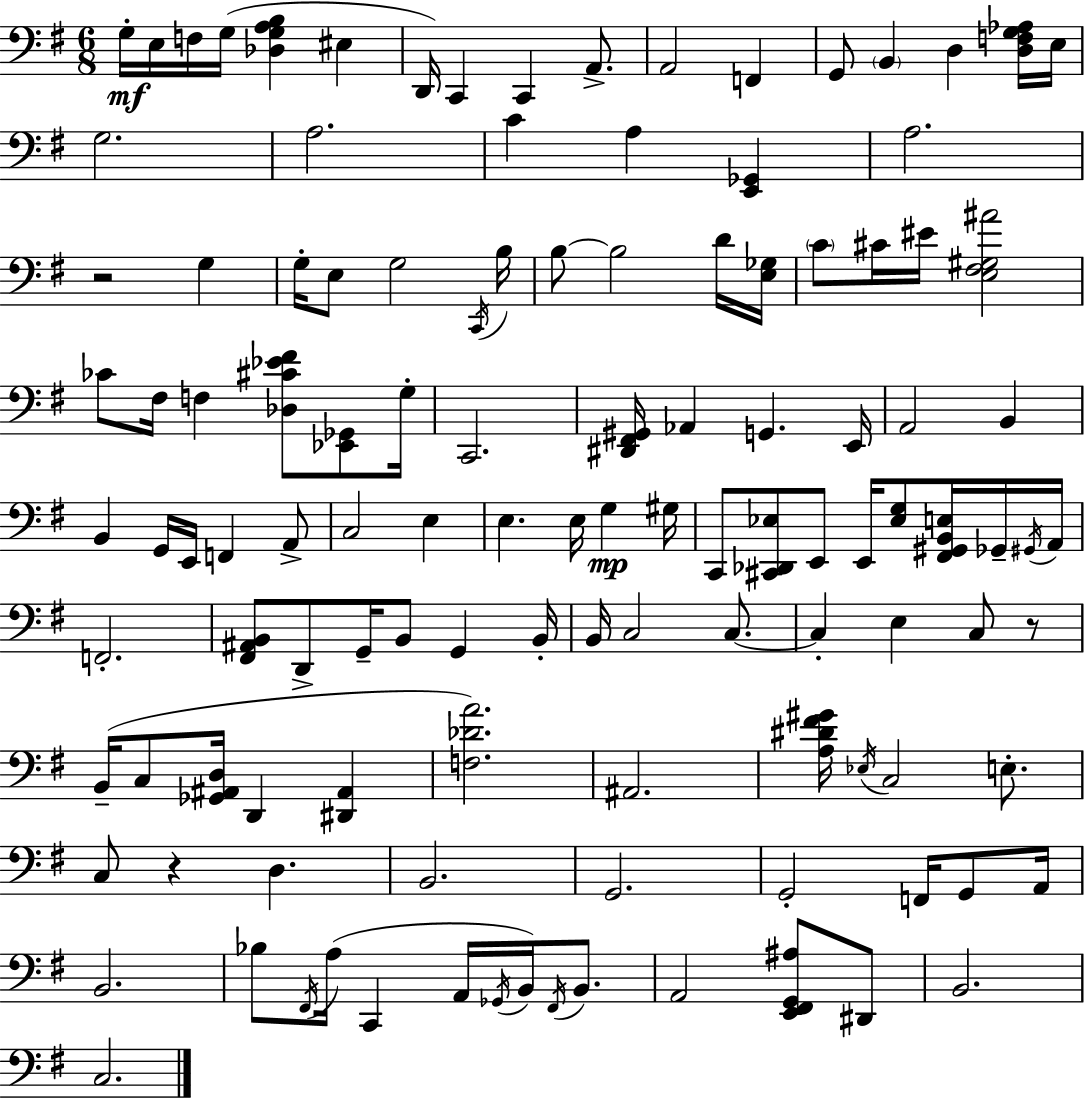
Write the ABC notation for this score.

X:1
T:
M:6/8
L:1/8
K:Em clef=bass
!mf!.G,/2 E,/2 =F,/2 (G,/2 [_D,G,A,B,]2 ^E,2 | D,,/2) C,,2 C,,2 !accent!A,,3/2 | A,,4 =F,,2 | G,, B,,2 D,2 [D,=F,G,_A,]/2 E,/2 |
G,6 | A,6 | C2 A,2 [E,,_G,,]2 | A,6 |
z4 G,2 | .G,/2 E, G,4 {/C,,/2} B,/2 | B,- B,4 D/2 [E,_G,]/2 | C ^C/2 ^E/2 [=E,F,^G,^A]4 |
_C F,/2 =F,2 [_D,^C_E^F] [_E,,_G,,] .=G,/2 | C,,6 | [^D,,F,,^G,,]/2 _A,,2 =G,,3 E,,/2 | A,,4 B,,2 |
B,,2 G,,/2 E,,/2 =F,,2 !accent!A,, | C,4 E,2 | E,3 E,/2 !mp!G,2 ^G,/2 | C,, [^C,,_D,,_E,] =E,, =E,,/2 [_E,G,] [F,,^G,,B,,=E,]/2 !tenuto!_G,,/2 {/^G,,/2} A,,/2 |
.=F,,6 | [F,,^A,,B,,] !accent!D,, !tenuto!G,,/2 B,, G,,2 .B,,/2 | B,,/2 C,4 C,3/2- | .C,2 E,2 C, z |
(!tenuto!B,,/2 C, [_G,,^A,,D,]/2 D,,2 [^D,,^A,,]2 | [=F,_DA]6) | ^A,,6 | [A,^DF^G]/2 {/_E,/2} C,4 .=E,3/2 |
C, z2 D,3 | B,,6 | G,,6 | .G,,4 =F,,/2 G,, A,,/2 |
B,,6 | _B, {/F,,/2} (A,/2 C,,2 A,,/2 {/_G,,/2} =B,,/2) {/F,,/2} =B,,3/2 | A,,4 [E,,F,,G,,^A,] ^D,, | B,,6 |
C,6 |]